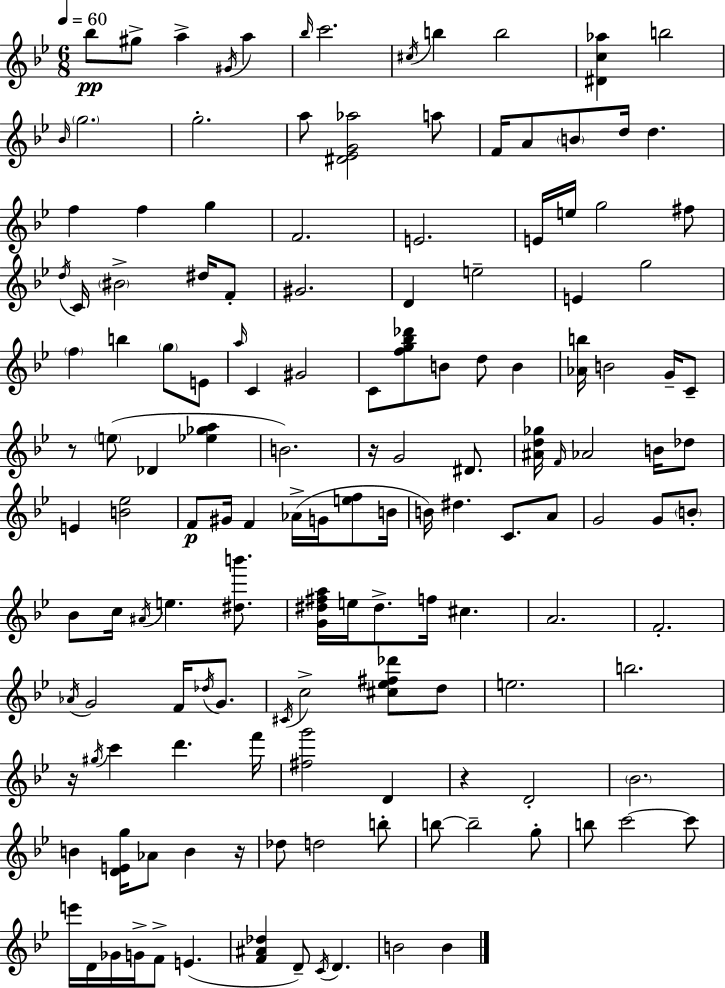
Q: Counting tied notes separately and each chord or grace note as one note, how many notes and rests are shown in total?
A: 146